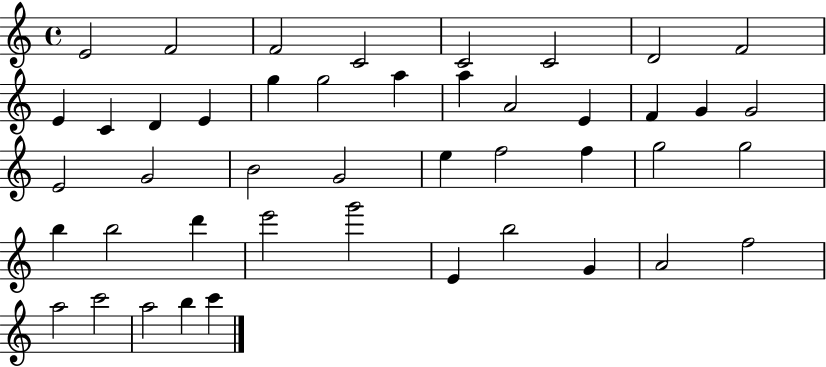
X:1
T:
M:C
L:1/8
K:C
E4 F4 | F4 C4 | C4 C4 | D4 F4 |
E2 C2 D2 E2 | g2 g4 a2 | a2 A4 E2 | F2 G2 G4 |
E4 G4 | B4 G4 | e2 f4 f2 | g4 g4 |
b2 b4 d'2 | e'4 g'4 | E2 b4 G2 | A4 f4 |
a4 c'4 | a4 b2 c'2 |]